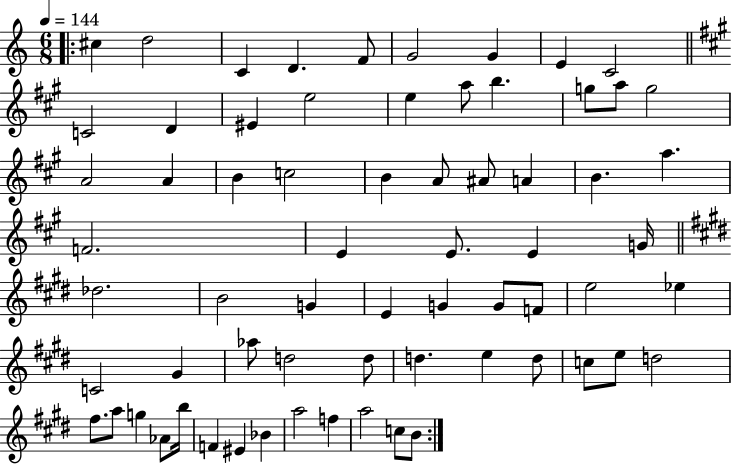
X:1
T:
M:6/8
L:1/8
Q:1/4=144
K:C
|: ^c2 d4 | C2 D3 F | G4 G2 | E2 C4 ||
K:A
=C4 D2 | ^E2 =e4 | e2 a b3 | =g a =g4 |
A4 A2 | B2 =c4 | B2 A ^A =A2 | B3 a3 |
=F6 | E2 E3/2 E2 =G/2 ||
K:E
_d6 | B4 =G2 | E2 =G2 =G =F | e4 _e2 |
=C4 G2 | _a =d4 =d | =d3 e2 =d | =c e =d4 |
f3/2 a =g2 _A b/2 | =F2 ^E2 _B2 | a4 =f2 | a4 =c B :|